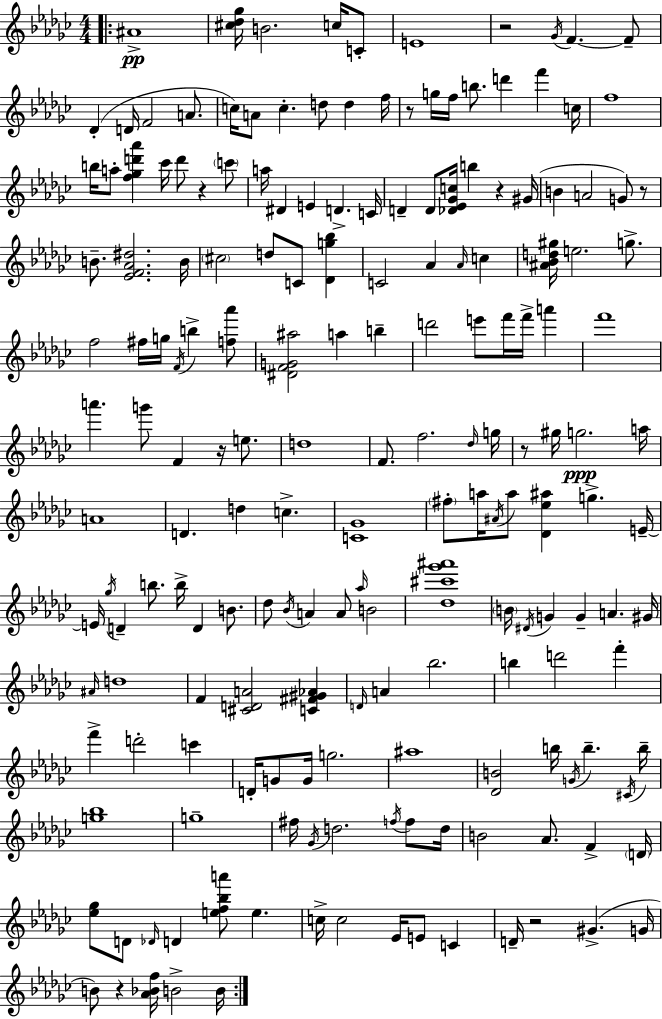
A#4/w [C#5,Db5,Gb5]/s B4/h. C5/s C4/e E4/w R/h {Gb4/s} F4/q. F4/e Db4/q D4/s F4/h A4/e. C5/s A4/e C5/q. D5/e D5/q F5/s R/e G5/s F5/s B5/e. D6/q F6/q C5/s F5/w B5/s A5/e [F5,Gb5,D6,Ab6]/q Cb6/s D6/e R/q C6/e A5/s D#4/q E4/q D4/q. C4/s D4/q D4/e [Db4,Eb4,Gb4,C5]/s B5/q R/q G#4/s B4/q A4/h G4/e R/e B4/e. [Eb4,F4,Ab4,D#5]/h. B4/s C#5/h D5/e C4/e [Db4,G5,Bb5]/q C4/h Ab4/q {Ab4/s} C5/q [A#4,Bb4,D5,G#5]/s E5/h. G5/e. F5/h F#5/s G5/s {F4/s} B5/q [F5,Ab6]/e [D#4,F4,G4,A#5]/h A5/q B5/q D6/h E6/e F6/s F6/s A6/q F6/w A6/q. G6/e F4/q R/s E5/e. D5/w F4/e. F5/h. {Db5/s} G5/s R/e G#5/s G5/h. A5/s A4/w D4/q. D5/q C5/q. [C4,Gb4]/w F#5/e A5/s {A#4/s} A5/e [Db4,Eb5,A#5]/q G5/q. E4/s E4/s {Gb5/s} D4/q B5/e. B5/s D4/q B4/e. Db5/e {Bb4/s} A4/q A4/e {Ab5/s} B4/h [Db5,C#6,Gb6,A#6]/w B4/s {D#4/s} G4/q G4/q A4/q. G#4/s {A#4/s} D5/w F4/q [C#4,D4,A4]/h [C4,F#4,G#4,Ab4]/q {D4/s} A4/q Bb5/h. B5/q D6/h F6/q F6/q D6/h C6/q D4/s G4/e G4/s G5/h. A#5/w [Db4,B4]/h B5/s {G4/s} B5/q. {C#4/s} B5/s [G5,Bb5]/w G5/w F#5/s {Gb4/s} D5/h. {F5/s} F5/e D5/s B4/h Ab4/e. F4/q D4/s [Eb5,Gb5]/e D4/e {Db4/s} D4/q [E5,F5,Bb5,A6]/e E5/q. C5/s C5/h Eb4/s E4/e C4/q D4/s R/h G#4/q. G4/s B4/e R/q [Ab4,Bb4,F5]/s B4/h B4/s